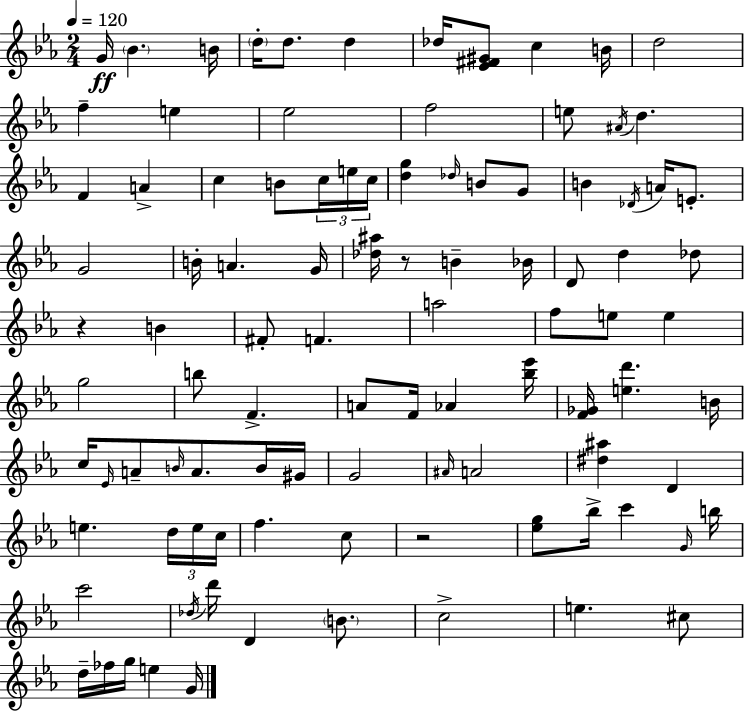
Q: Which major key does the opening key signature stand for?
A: Eb major